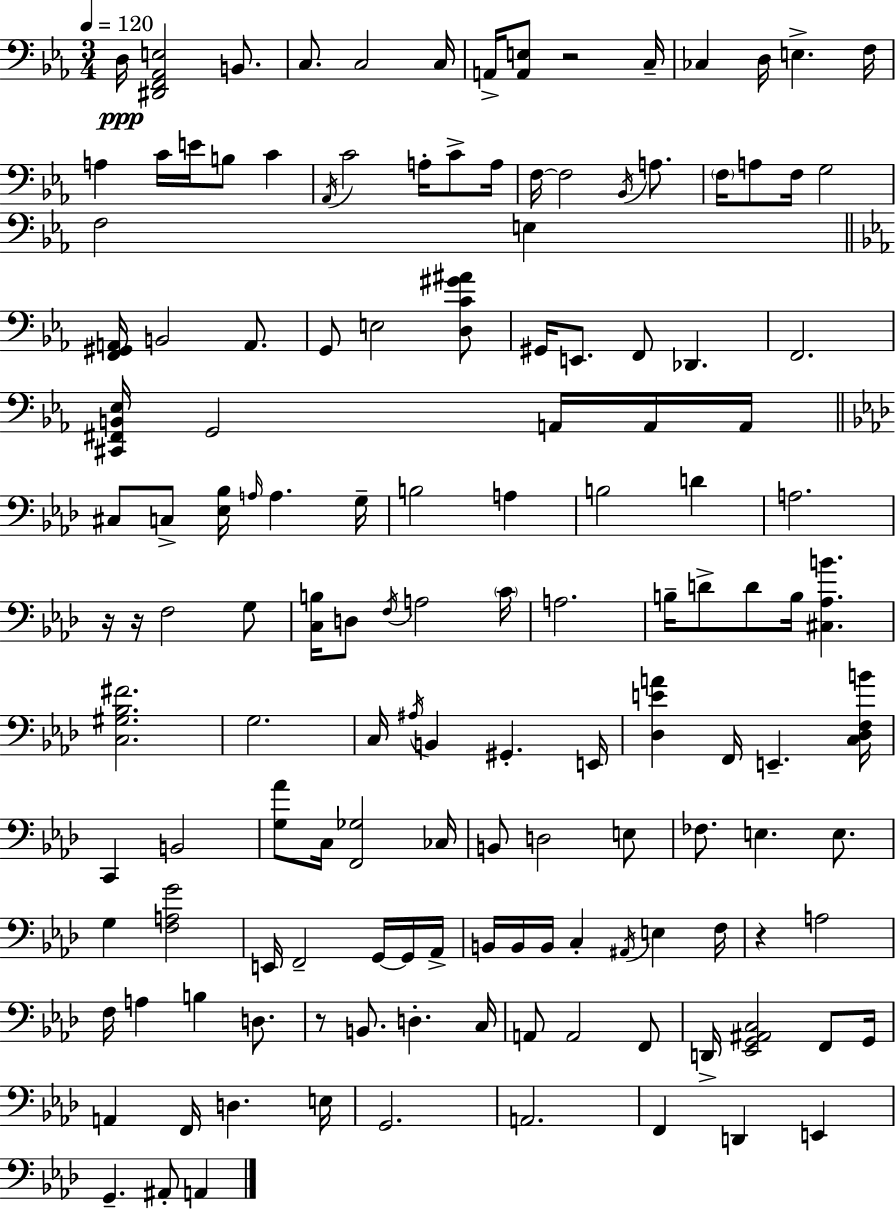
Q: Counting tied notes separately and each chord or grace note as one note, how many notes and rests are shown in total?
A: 142